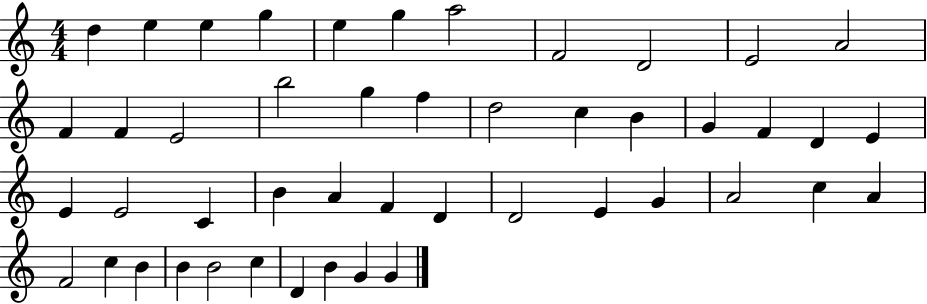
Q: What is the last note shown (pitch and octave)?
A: G4